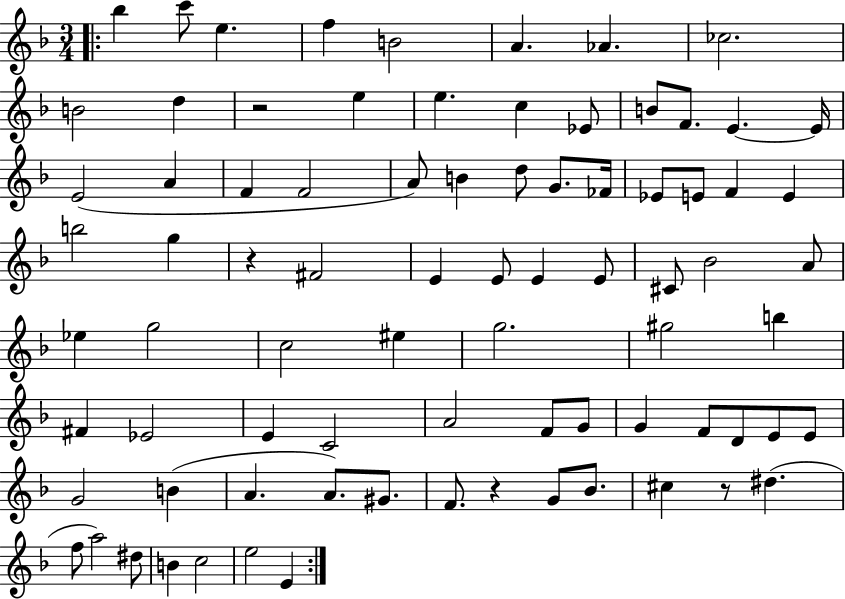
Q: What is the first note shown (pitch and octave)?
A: Bb5